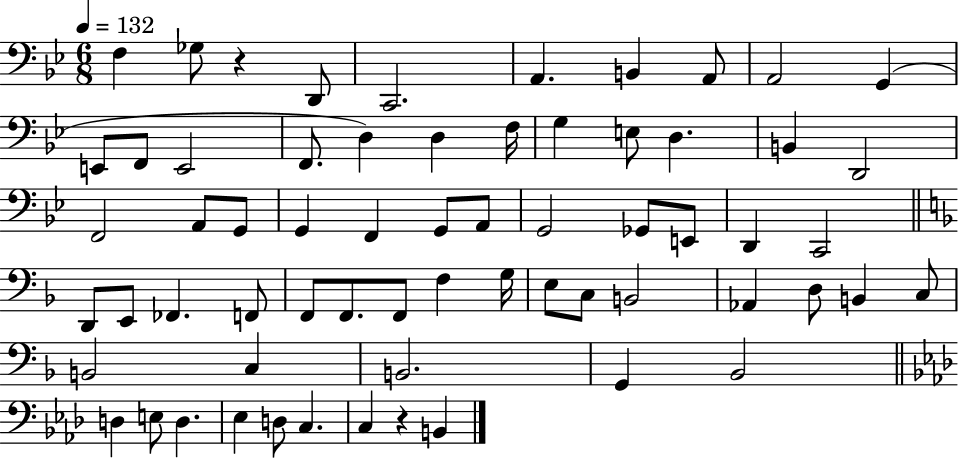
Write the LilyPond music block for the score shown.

{
  \clef bass
  \numericTimeSignature
  \time 6/8
  \key bes \major
  \tempo 4 = 132
  f4 ges8 r4 d,8 | c,2. | a,4. b,4 a,8 | a,2 g,4( | \break e,8 f,8 e,2 | f,8. d4) d4 f16 | g4 e8 d4. | b,4 d,2 | \break f,2 a,8 g,8 | g,4 f,4 g,8 a,8 | g,2 ges,8 e,8 | d,4 c,2 | \break \bar "||" \break \key f \major d,8 e,8 fes,4. f,8 | f,8 f,8. f,8 f4 g16 | e8 c8 b,2 | aes,4 d8 b,4 c8 | \break b,2 c4 | b,2. | g,4 bes,2 | \bar "||" \break \key aes \major d4 e8 d4. | ees4 d8 c4. | c4 r4 b,4 | \bar "|."
}